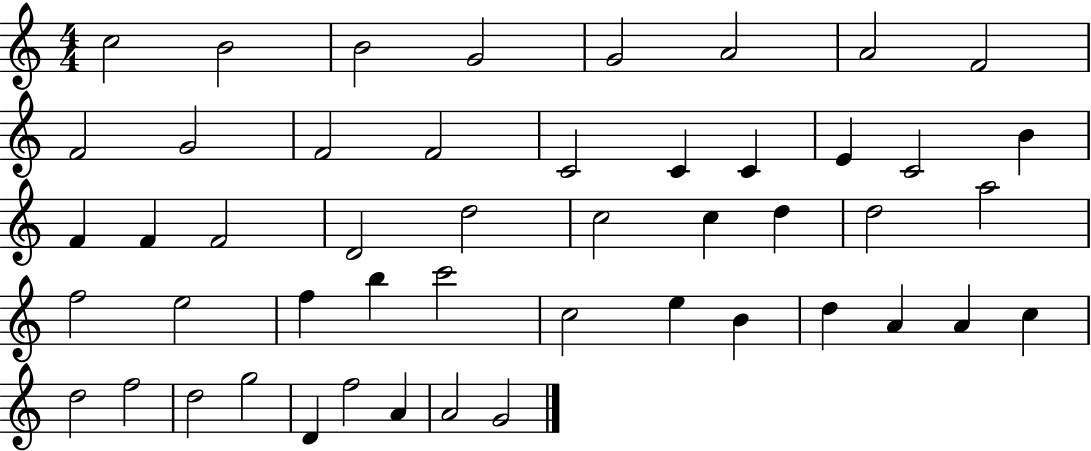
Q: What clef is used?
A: treble